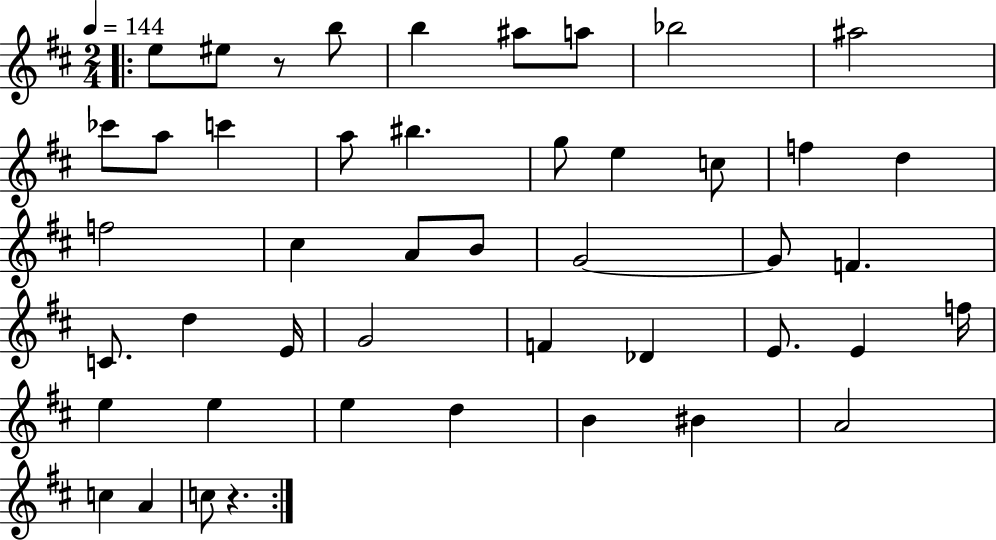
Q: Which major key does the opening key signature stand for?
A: D major